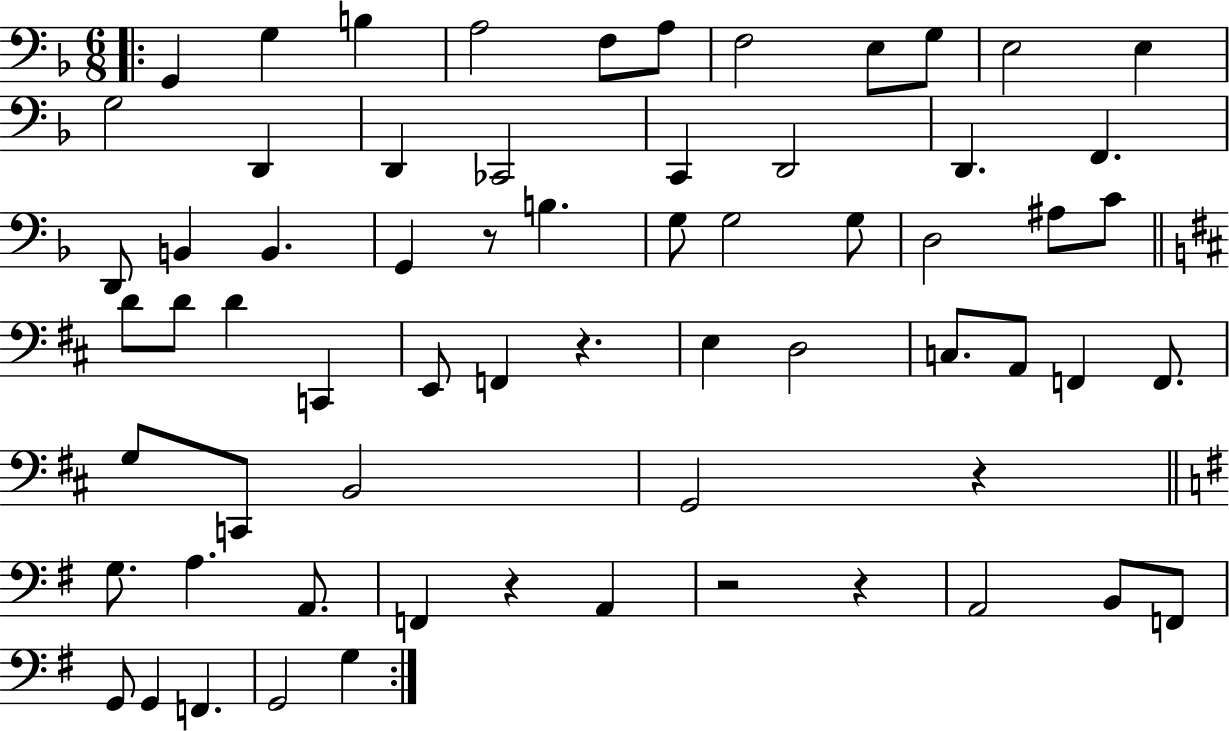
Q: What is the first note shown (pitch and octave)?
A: G2